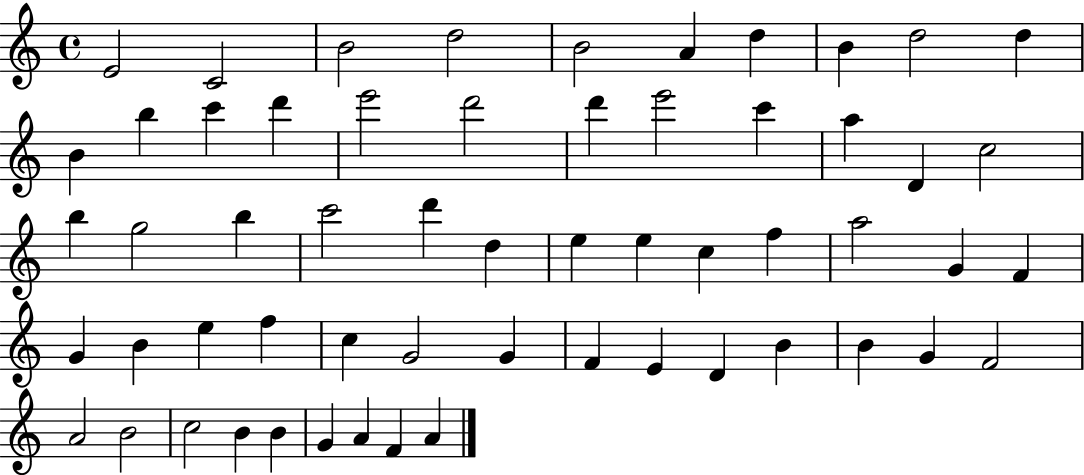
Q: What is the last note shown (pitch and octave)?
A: A4